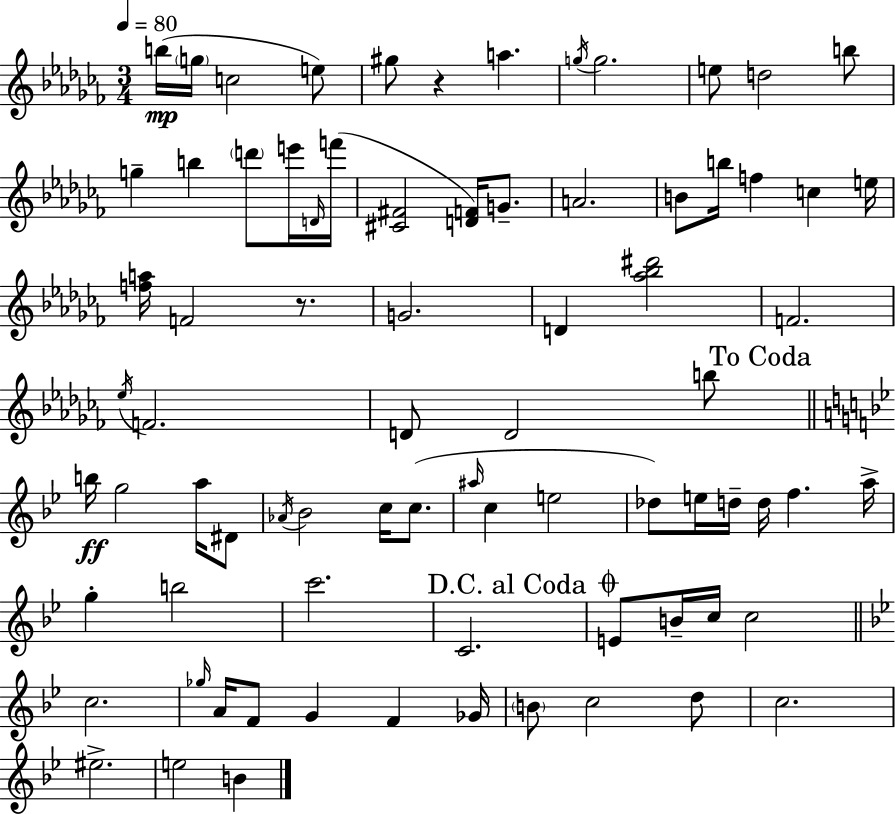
X:1
T:
M:3/4
L:1/8
Q:1/4=80
K:Abm
(!mp!=b/2 =g/2 =c4 =e) | ^g z2 =a3 | {/=g/2} =g6 | =e =d4 =b |
!tenuto!=g2 =b2 =d' =e'/2 {=D/2} (=f'/2 | [^C^F]4 [=D=F]/2) !tenuto!=G3/2 | =A6 | =B =b/2 =f2 =c2 =e/2 |
[=f=a]/2 =F4 z3/2 | =G6 | =D2 [ab^d']4 | =F6 |
{/e/2} =F6 | =D =D4 =b "^To Coda"||
K:Bb
!ff!=b/2 g4 a/2 ^D | {/_A/2} B4 c/2 (c3/2 | {^a/2} c2 =e4 | _d) =e/2 !tenuto!=d/2 =d/2 f3 !accent!a/2 |
.g2 =b4 | c'6 | C6 "^D.C. al Coda"| !coda!=E !tenuto!=B/2 c/2 c4 ||
K:Bb
c6 | {_g/2} A/2 F =G2 F2 _G/2 | =B c4 d | c6 |
!accent!^e6 | =e4 =B2 |]